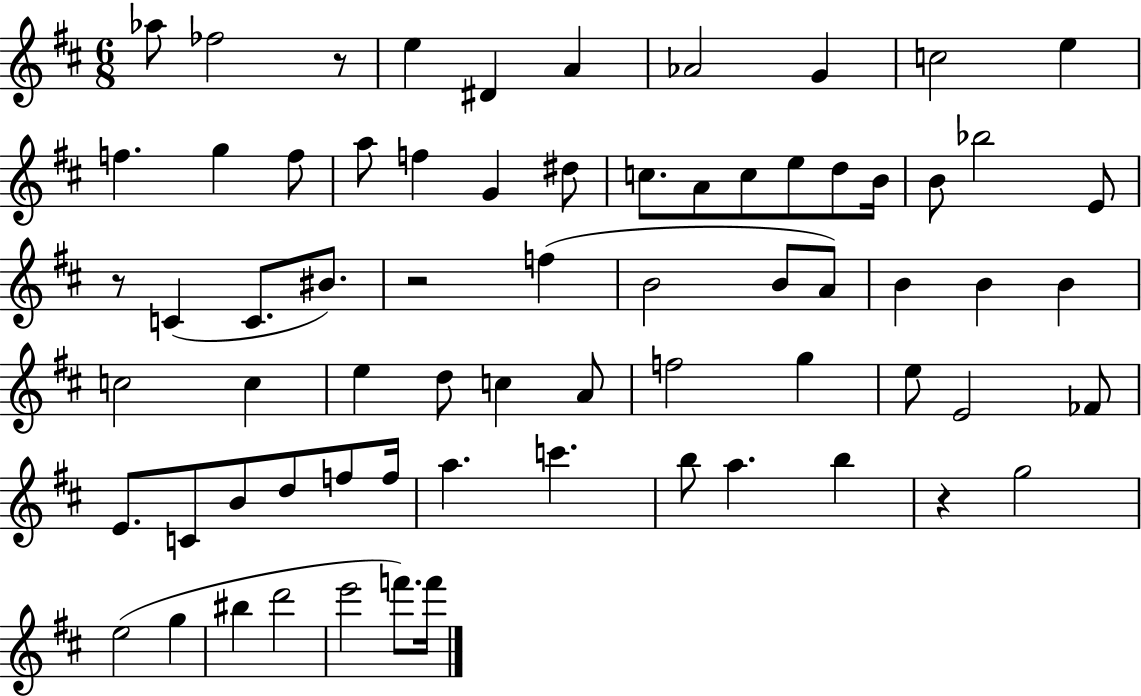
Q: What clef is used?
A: treble